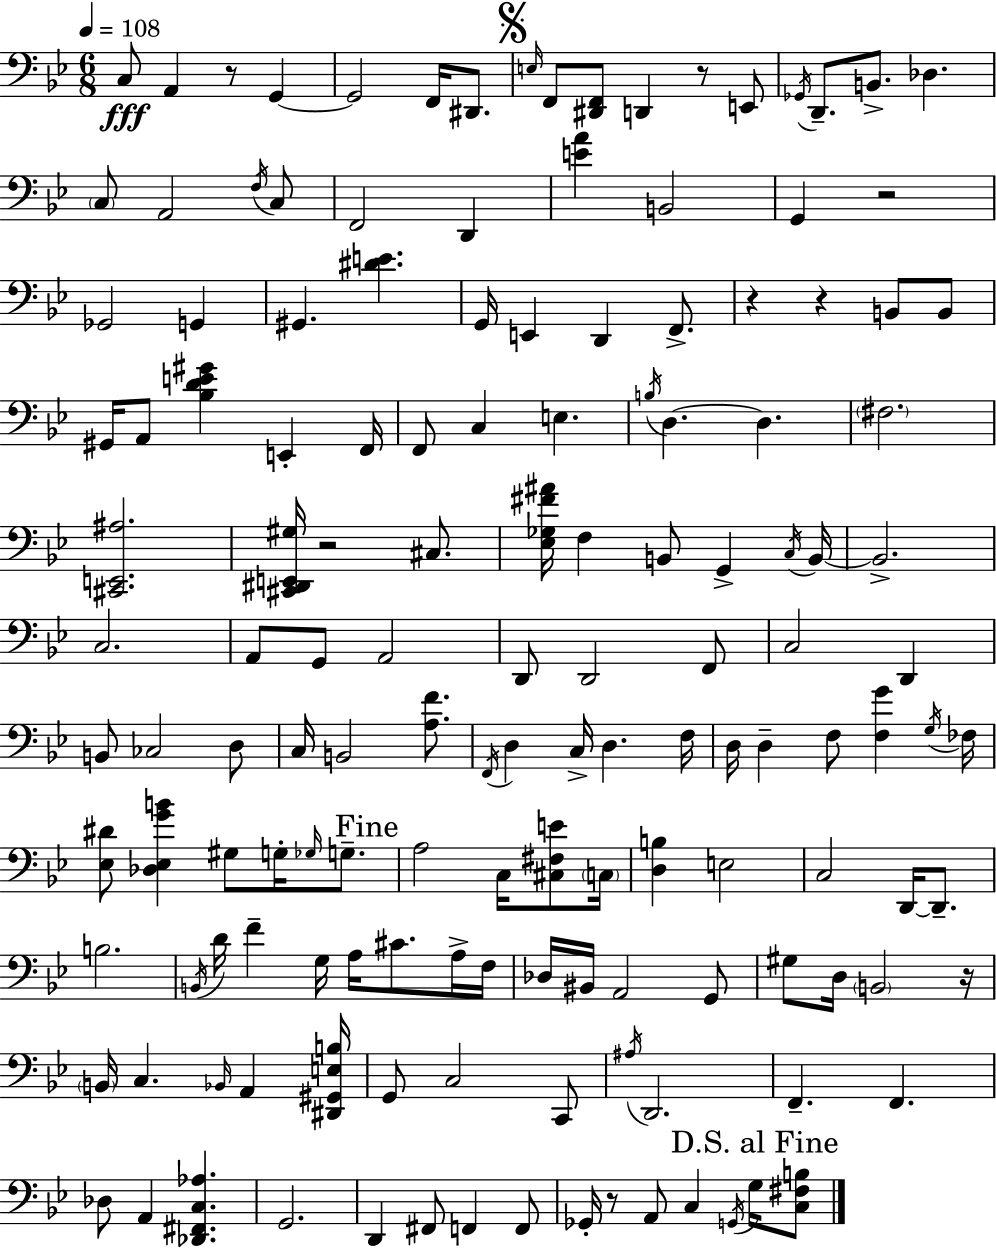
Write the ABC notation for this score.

X:1
T:
M:6/8
L:1/8
Q:1/4=108
K:Gm clef=bass
!fff!C, A,,2 z G,,2- | G,,4 F,,/2 ^D,,3/2 !segno!| {=E,/2} F,, [^D,,F,,] =D,,2 z =E,, | {/_G,,/2} !tenuto!D,,3/2 !accent!=B,,3/2 _D,3 |
C, A,,4 {/F,/2} C, | F,,4 D,,2 | [=EA]2 =B,,4 | G,,2 z4 |
_G,,4 =G,,2 | ^G,,3 [^D=E]3 | G,,/2 =E,,2 D,,2 !accent!F,,3/2 | z2 z2 =B,, =B,, |
^G,,/2 A,, [B,D=E^G]2 .=E,,2 F,,/2 | F,, C,2 =E,3 | {/=B,/2} D,3- D,3 | ^F,6 |
[^C,,=E,,^A,]6 | [^C,,^D,,=E,,^G,]/2 z4 ^C,3/2 | [E,_G,^F^A]/2 =F,2 =B,, !accent!=G,,2 {/C,/2} =B,,/2- | !accent!=B,,6 |
C,6 | A,, G,, A,,4 | D,, D,,4 F,, | C,4 D,,2 |
=B,, _C,4 D, | C,/2 =B,,4 [A,F]3/2 | {/F,,/2} D,2 !accent!C,/2 D,3 F,/2 | D,/2 !tenuto!D,2 F, [F,G]2 {/G,/2} _F,/2 |
[E,^D] [_D,E,G=B]2 ^G, .=G,/2 {_G,/2} !tenuto!=G,3/2 "^Fine"| A,4 C,/2 [^C,^F,=E] =C,/2 | [D,=B,]2 =E,4 | C,4 D,,/2- !tenuto!D,,3/2 |
=B,6 | {/=B,,/2} D/2 !tenuto!F2 G,/2 A,/2 ^C3/2 !accent!A,/2 F,/2 | _D,/2 ^B,,/2 A,,4 G,, | ^G, D,/2 =B,,4 z/2 |
=B,,/2 C,3 {_B,,/2} A,,2 [^D,,^G,,=E,=B,]/2 | G,, C,4 C,, | {/^A,/2} D,,6 | !tenuto!F,,3 F,,3 |
_D, A,,2 [_D,,^F,,C,_A,]3 | G,,6 | D,,2 ^F,, =F,,2 =F,, | ._G,,/2 z A,, C,2 {/=G,,/2} =G,/2 [C,^F,=B,] "^D.S. al Fine"|]